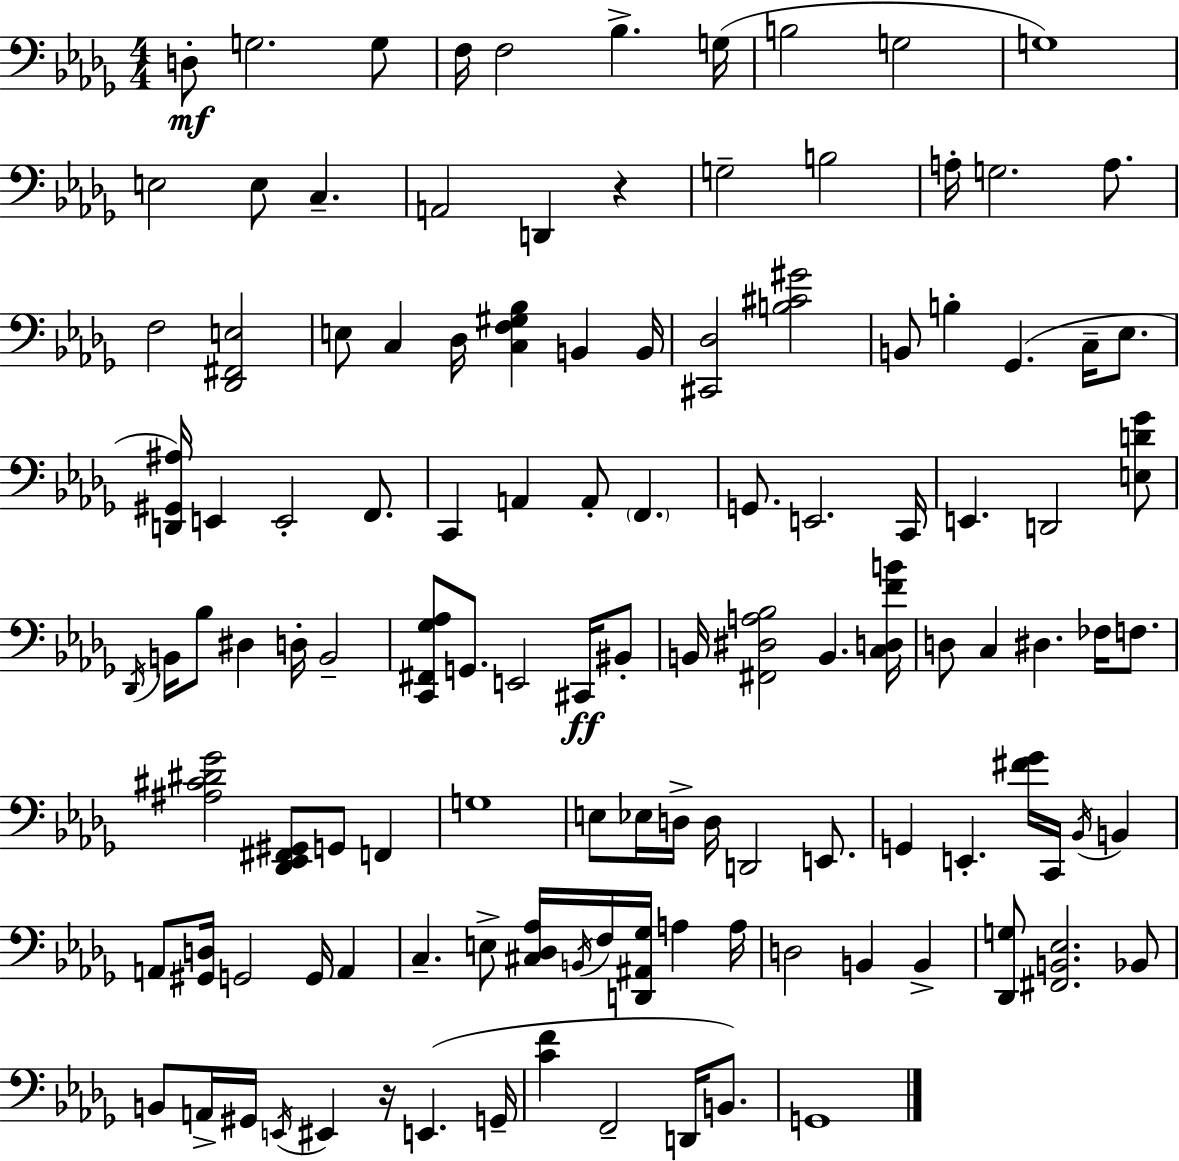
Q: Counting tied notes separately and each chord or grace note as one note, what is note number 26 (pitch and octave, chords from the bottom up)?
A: [C3,F3,G#3,Bb3]